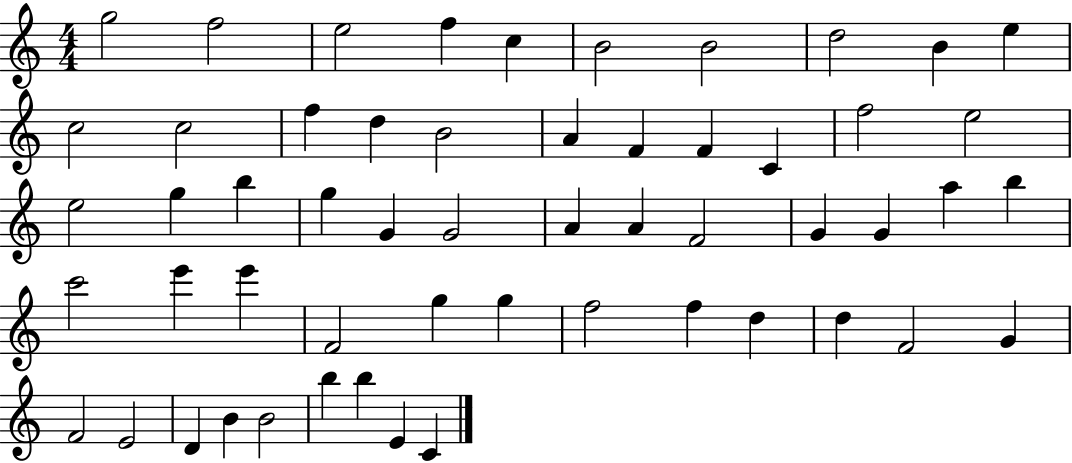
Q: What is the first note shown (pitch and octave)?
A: G5